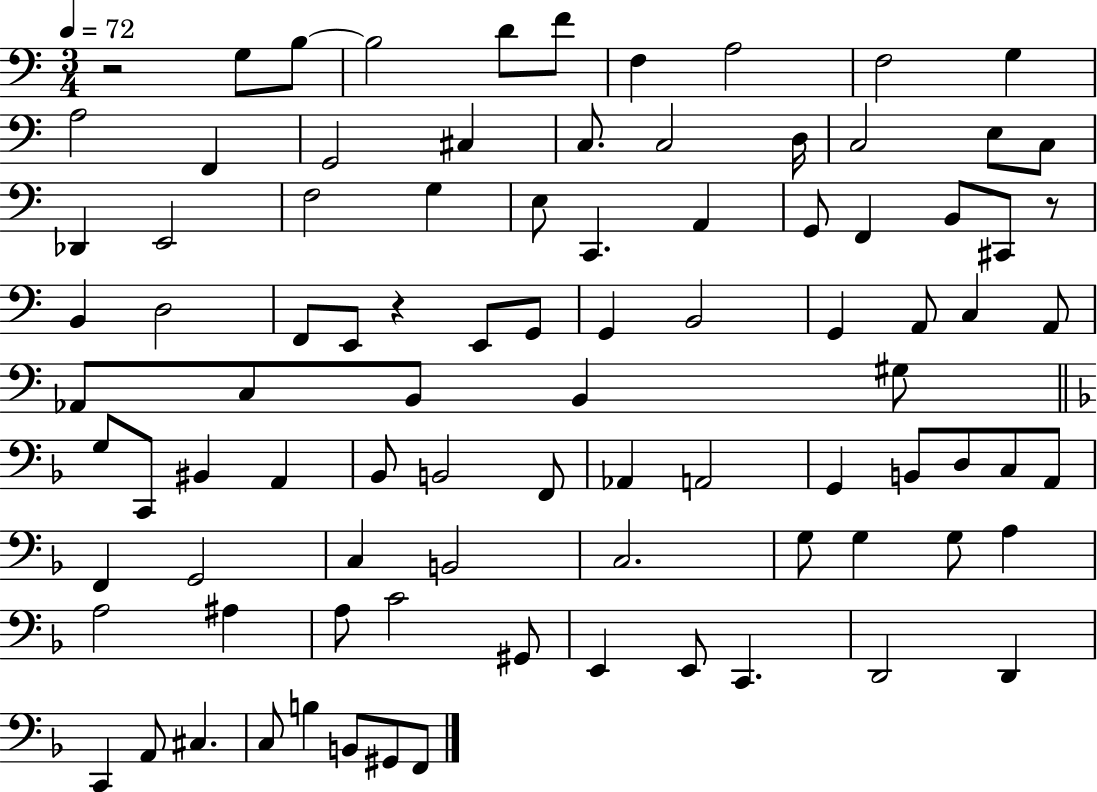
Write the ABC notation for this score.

X:1
T:
M:3/4
L:1/8
Q:1/4=72
K:C clef=bass
z4 G, B,- | B,4 D F | F,2 A,4 | F,4 G,2 |
A,4 F,,2 | G,,4 ^C,2 | C,3/2 C,4 D,/2 | C,4 E, C, |
_D,,2 E,,4 | F,4 G,2 | E, C,,3 A,,2 | G,, F,,2 B,, ^C,, z |
B,,2 D,4 | F,, E,, z2 E,, G,, | G,,2 B,,4 | G,,2 A,, C,2 A,, |
_A,, C, B,, B,,2 ^G, ||
K:F clef=bass
G, C,, ^B,,2 A,,2 | B,, =B,,4 F,, | _A,,2 =A,,4 | G,,2 =B,, D, C, A,, |
F,,2 G,,4 | C,2 =B,,4 | C,6 | G, G,2 G, A,2 |
A,4 ^A,2 | A, C4 ^G,, | E,,2 E,, C,,3 | D,,4 D,,2 |
C,,2 A,, ^C,3 | C, =B,2 =B,, ^G,, F,, |]